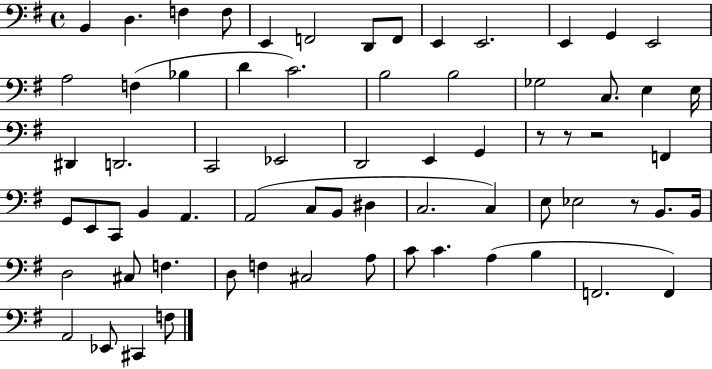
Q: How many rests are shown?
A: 4